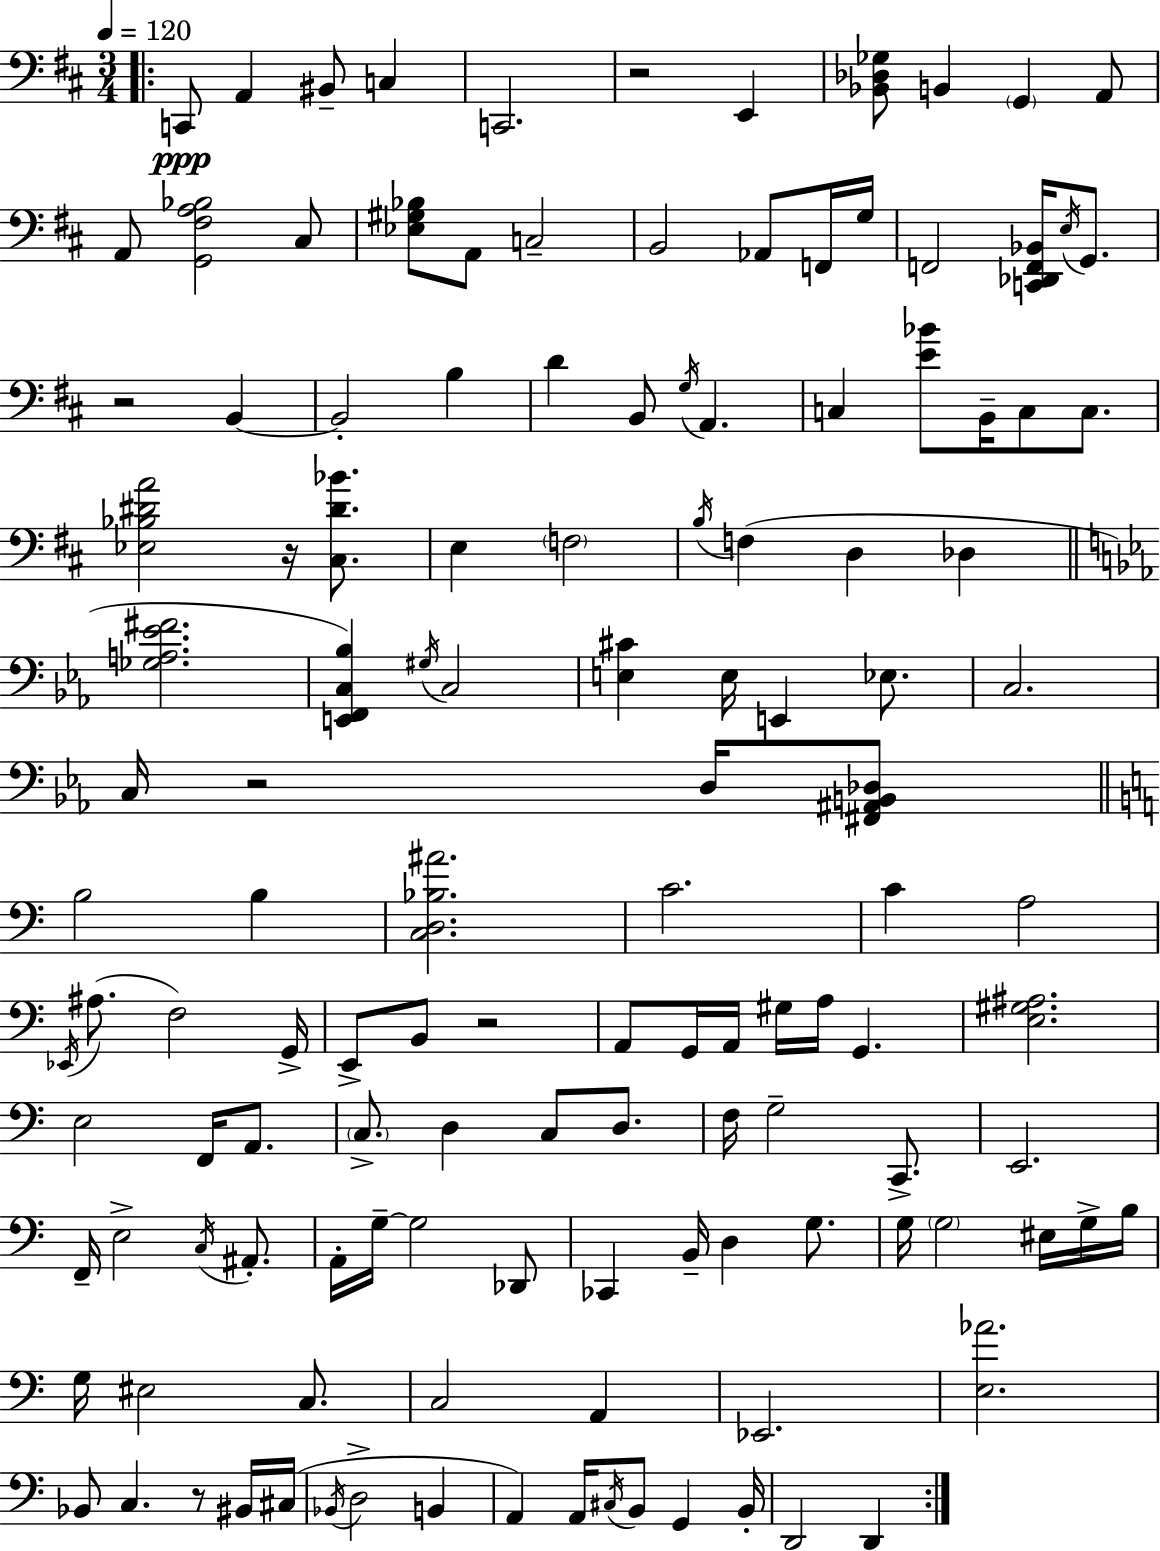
X:1
T:
M:3/4
L:1/8
Q:1/4=120
K:D clef=bass
|: !ppp!=C,, A,,2 !tenuto!^B,, =C,2 | =C,,6 | z4 E,,2 | [_B,,_D,_G,] =B,,2 =G,,2 A,, |
A,, [G,,F,A,_B,]4 C, | [_E,^G,_B,] A,, !tenuto!=C,4 | B,,4 _A,, =F,,/2 G,/2 | =F,,4 [=C,,_D,,=F,,_B,,]/2 {/E,/2} G,,3/2 |
z4 B,,2- | .B,,4 B,2 | D2 B,, {/G,/2} A,,3 | =C,2 [E_B] !tenuto!=B,,/2 =C, =C,3/2 |
[_E,_B,^DA]4 z/2 [C,^D_B]3/2 | E,2 =F,4 | {/B,/2} (=F,2 D,2 _D,2 ||
K:Cm clef=bass
[_G,=A,E^F]6 | [=E,,F,,C,B,]2) {/^G,/2} C,4 | [=E,^C]2 =E,/2 =E,,2 _E,3/2 | C,6 |
C,/2 z4 D,/2 [^F,,^A,,=B,,_D,] ||
K:Am clef=bass
B,4 B,2 | [C,D,_B,^A]6 | C6 | C2 A,4 |
{/_E,,/2} (^A,3/2 F,4) !accent!G,,/2 | !accent!E,, B,, z4 | A,, G,,/2 A,,/2 ^G,/2 A,/2 =G,,3 | [E,^G,^A,]6 |
E,4 F,,/2 A,,3/2 | !accent!C,3/2 D,2 C, D,3/2 | F,/2 !tenuto!G,4 !accent!C,,3/2 | E,,6 |
!tenuto!F,,/2 !accent!E,4 {/C,/2} .^A,,3/2 | .A,,/2 !tenuto!G,/2- G,4 _D,, | _C,,2 !tenuto!B,,/2 D,2 G,3/2 | G,/2 G,4 ^E,/2 !accent!G,/2 B,/2 |
G,/2 ^E,4 C,3/2 | C,4 A,,2 | _E,,6 | [E,_A]6 |
_B,, C,3 z ^B,,/2 (^C,/2 | {/_B,,/2} !accent!D,4 =B,,2 | A,,2) A,,/2 {/^C,/2} B,, G,,2 .B,,/2 | D,,4 D,,2 :|